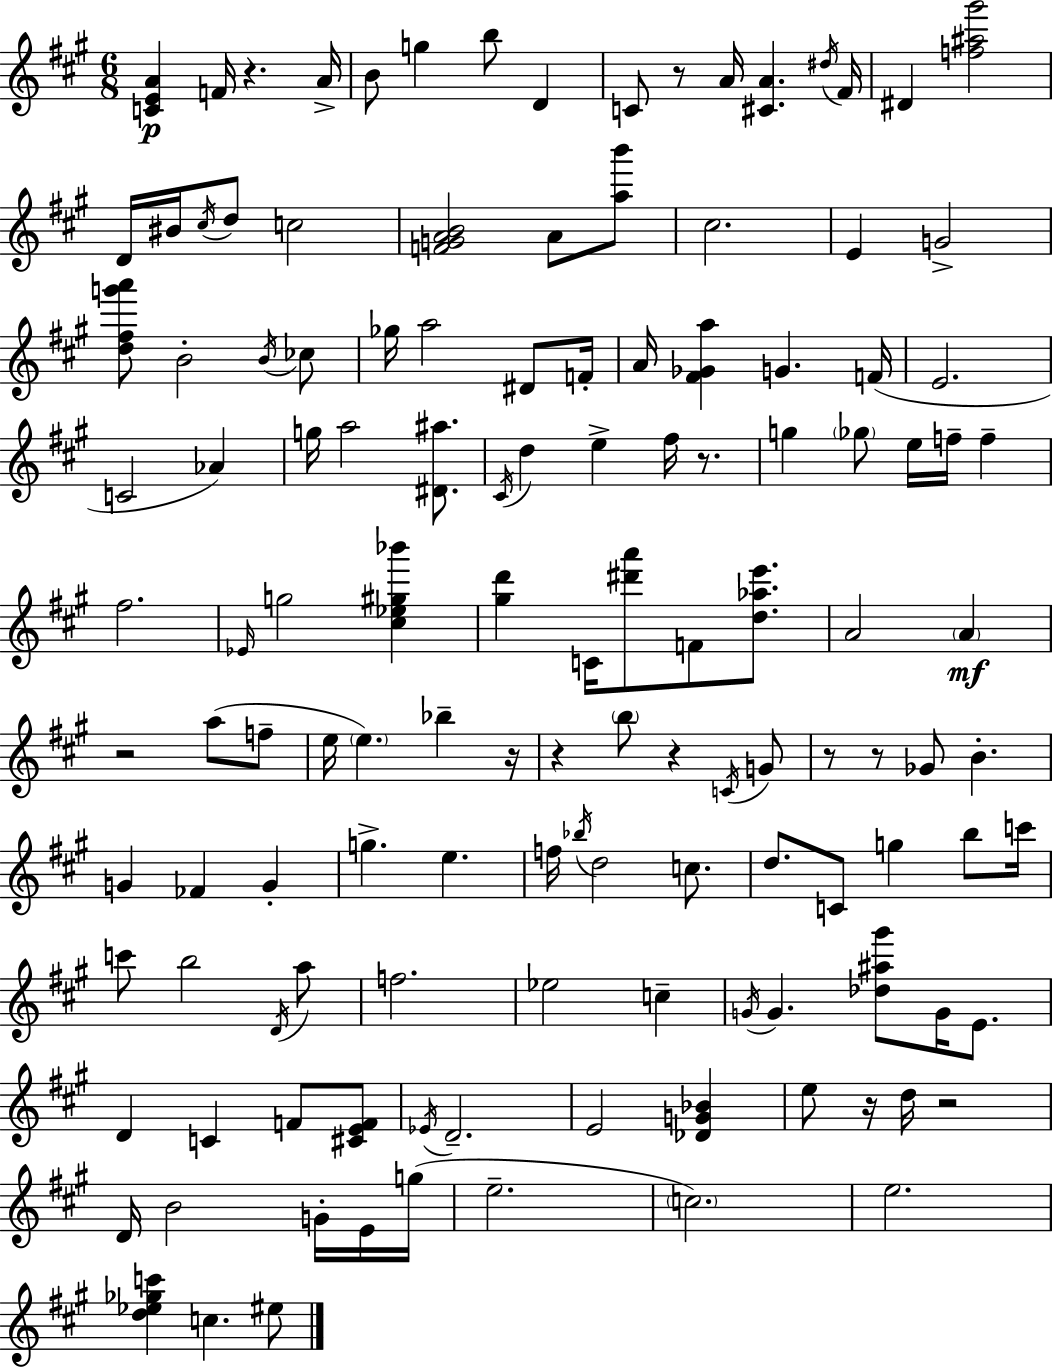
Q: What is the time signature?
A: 6/8